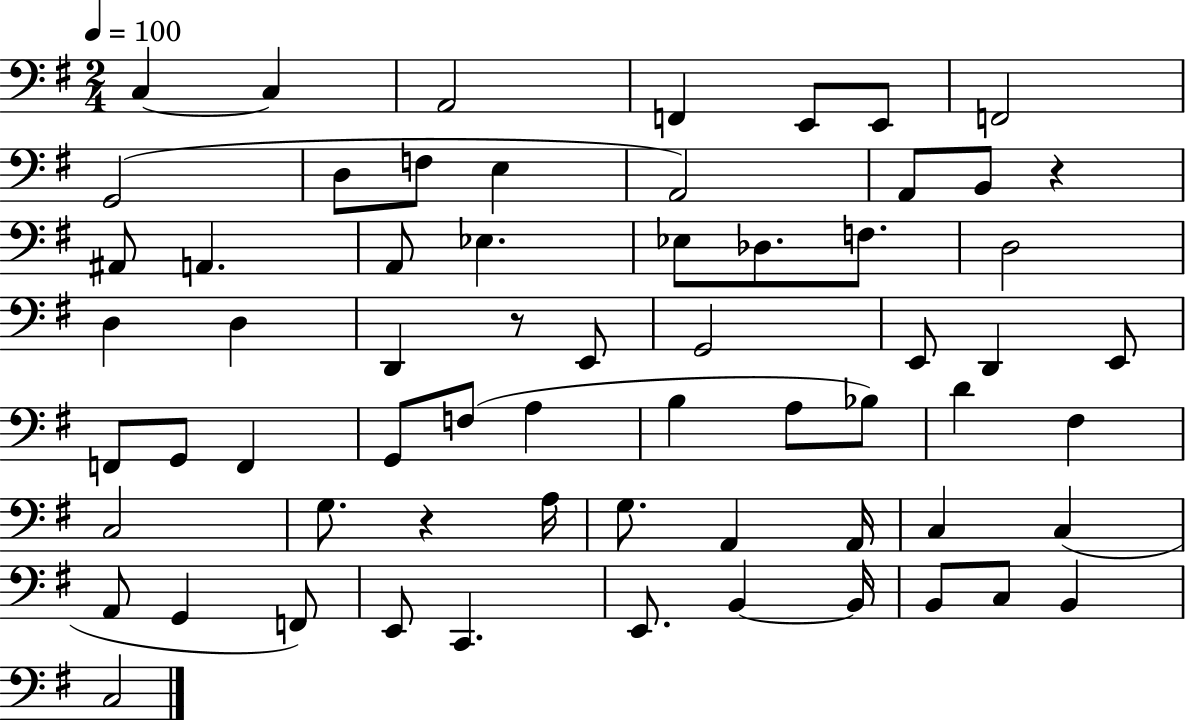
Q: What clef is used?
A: bass